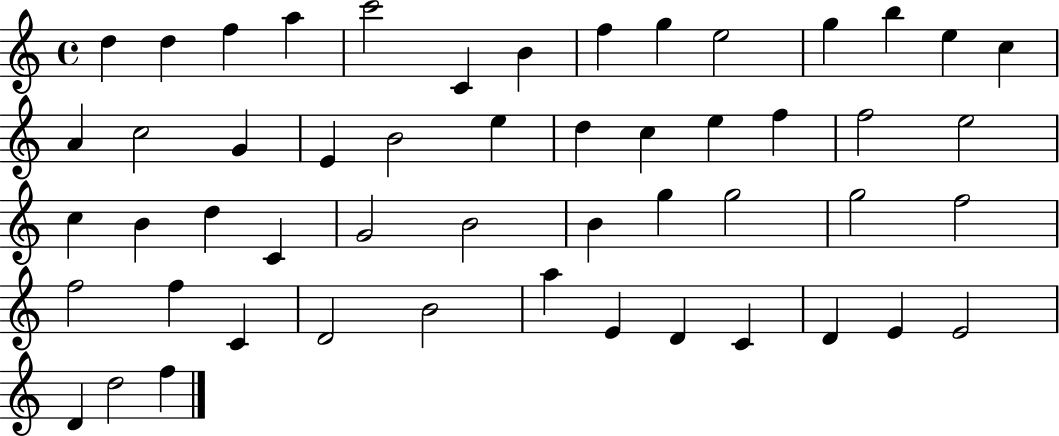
{
  \clef treble
  \time 4/4
  \defaultTimeSignature
  \key c \major
  d''4 d''4 f''4 a''4 | c'''2 c'4 b'4 | f''4 g''4 e''2 | g''4 b''4 e''4 c''4 | \break a'4 c''2 g'4 | e'4 b'2 e''4 | d''4 c''4 e''4 f''4 | f''2 e''2 | \break c''4 b'4 d''4 c'4 | g'2 b'2 | b'4 g''4 g''2 | g''2 f''2 | \break f''2 f''4 c'4 | d'2 b'2 | a''4 e'4 d'4 c'4 | d'4 e'4 e'2 | \break d'4 d''2 f''4 | \bar "|."
}